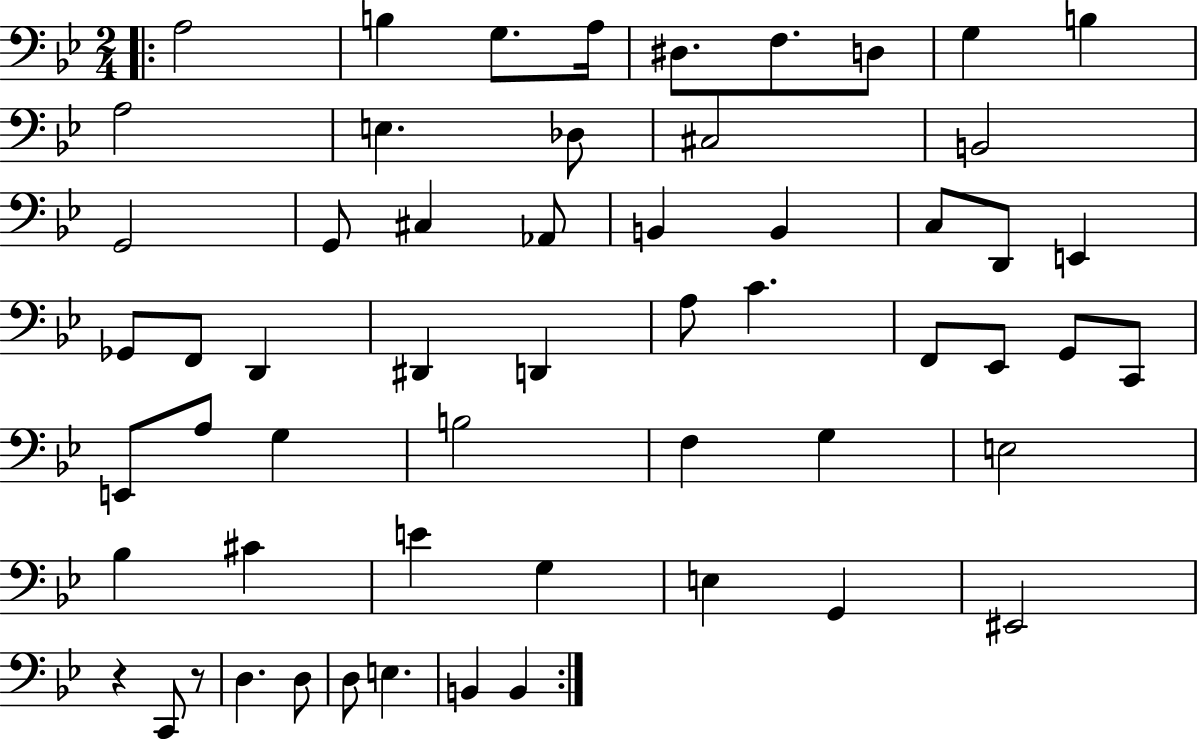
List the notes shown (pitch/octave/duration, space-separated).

A3/h B3/q G3/e. A3/s D#3/e. F3/e. D3/e G3/q B3/q A3/h E3/q. Db3/e C#3/h B2/h G2/h G2/e C#3/q Ab2/e B2/q B2/q C3/e D2/e E2/q Gb2/e F2/e D2/q D#2/q D2/q A3/e C4/q. F2/e Eb2/e G2/e C2/e E2/e A3/e G3/q B3/h F3/q G3/q E3/h Bb3/q C#4/q E4/q G3/q E3/q G2/q E#2/h R/q C2/e R/e D3/q. D3/e D3/e E3/q. B2/q B2/q